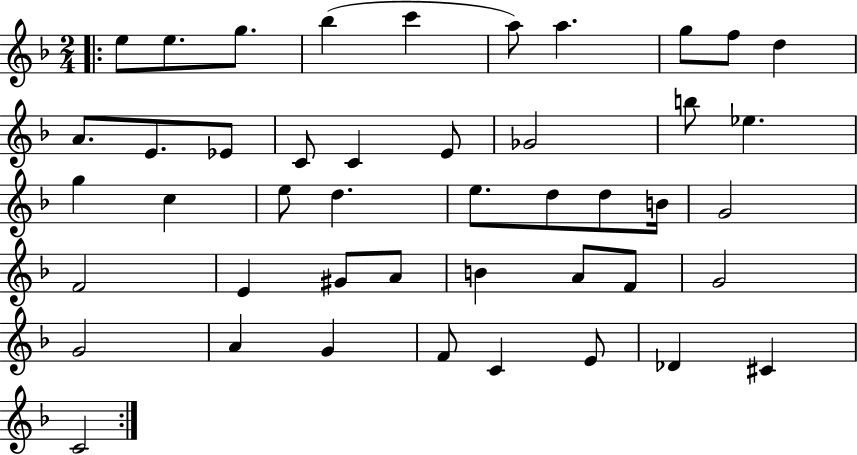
{
  \clef treble
  \numericTimeSignature
  \time 2/4
  \key f \major
  \repeat volta 2 { \bar ".|:" e''8 e''8. g''8. | bes''4( c'''4 | a''8) a''4. | g''8 f''8 d''4 | \break a'8. e'8. ees'8 | c'8 c'4 e'8 | ges'2 | b''8 ees''4. | \break g''4 c''4 | e''8 d''4. | e''8. d''8 d''8 b'16 | g'2 | \break f'2 | e'4 gis'8 a'8 | b'4 a'8 f'8 | g'2 | \break g'2 | a'4 g'4 | f'8 c'4 e'8 | des'4 cis'4 | \break c'2 | }
}